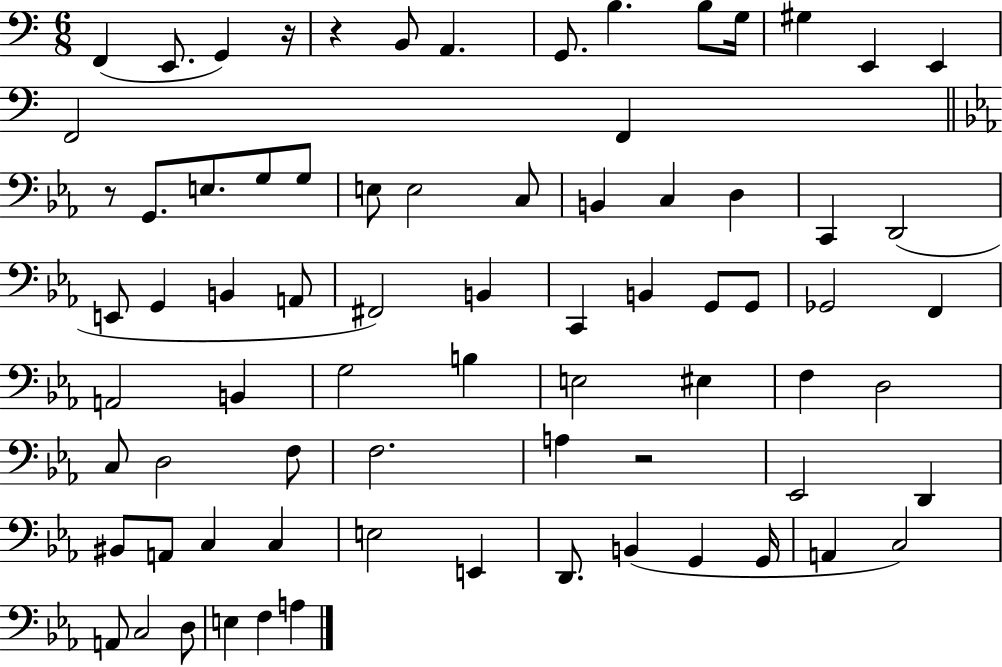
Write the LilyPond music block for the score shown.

{
  \clef bass
  \numericTimeSignature
  \time 6/8
  \key c \major
  f,4( e,8. g,4) r16 | r4 b,8 a,4. | g,8. b4. b8 g16 | gis4 e,4 e,4 | \break f,2 f,4 | \bar "||" \break \key c \minor r8 g,8. e8. g8 g8 | e8 e2 c8 | b,4 c4 d4 | c,4 d,2( | \break e,8 g,4 b,4 a,8 | fis,2) b,4 | c,4 b,4 g,8 g,8 | ges,2 f,4 | \break a,2 b,4 | g2 b4 | e2 eis4 | f4 d2 | \break c8 d2 f8 | f2. | a4 r2 | ees,2 d,4 | \break bis,8 a,8 c4 c4 | e2 e,4 | d,8. b,4( g,4 g,16 | a,4 c2) | \break a,8 c2 d8 | e4 f4 a4 | \bar "|."
}